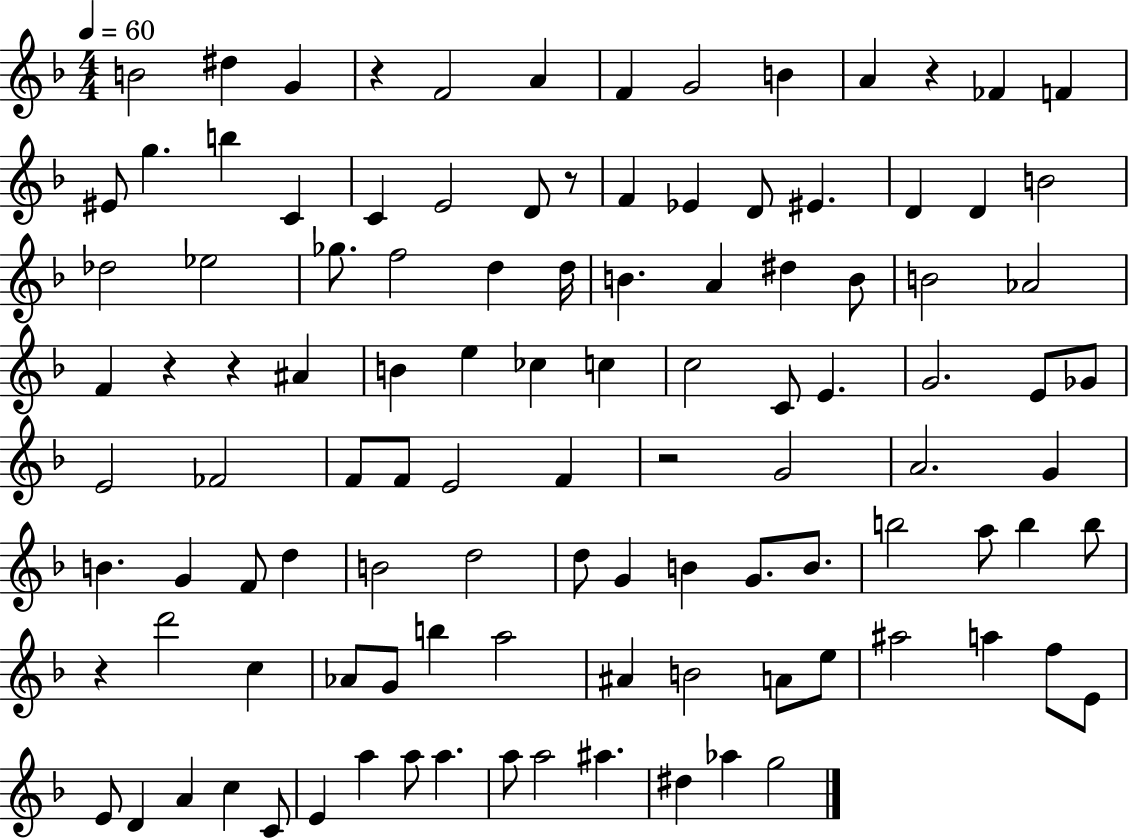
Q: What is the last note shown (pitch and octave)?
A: G5